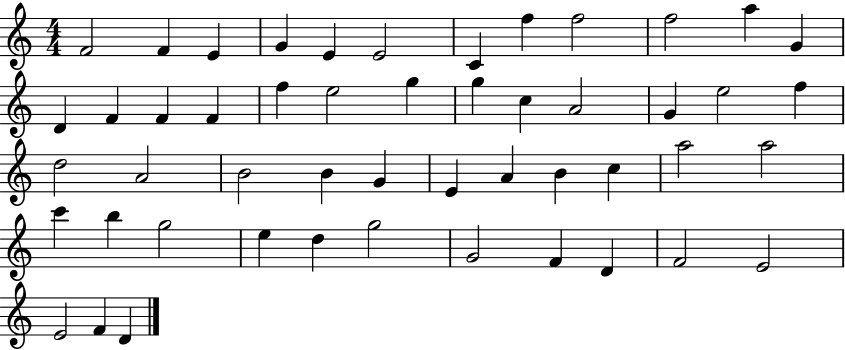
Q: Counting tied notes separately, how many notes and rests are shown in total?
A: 50